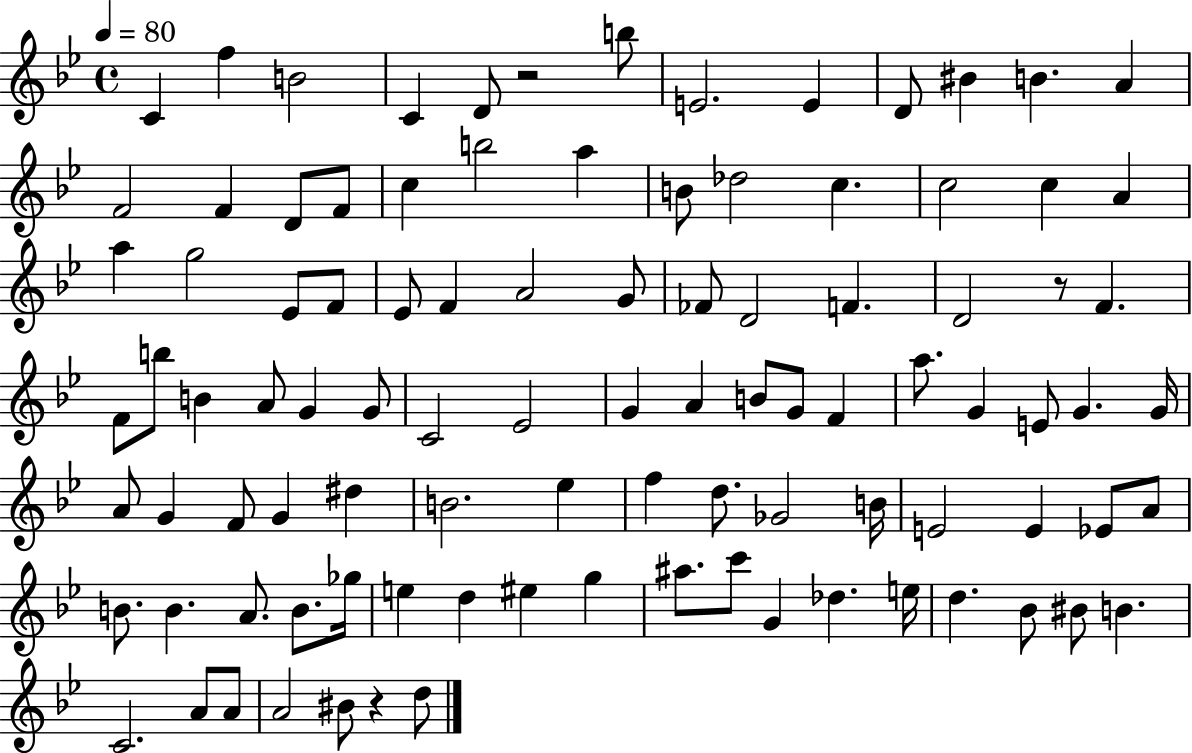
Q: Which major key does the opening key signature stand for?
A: Bb major